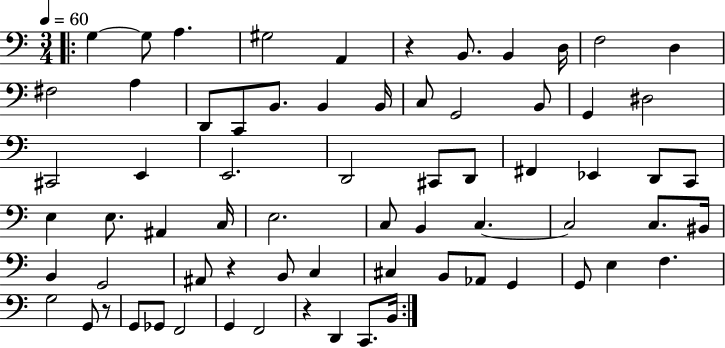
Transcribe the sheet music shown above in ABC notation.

X:1
T:
M:3/4
L:1/8
Q:1/4=60
K:C clef=bass
|: G,2- G, A,3 | ^G,4 A,,2 | z2 B,,3/2 B,,2 D,/2 | F,4 D,2 |
^F,4 A,2 | D,, C,, B,,3/2 B,,2 B,,/2 | C, G,,4 B,, | G,,2 ^D,4 |
^C,,4 E,,2 | E,,6 | D,,4 ^C,, D,, | ^F,,2 _E,,2 D,, C,, |
E,2 E,3/2 ^A,,2 C,/2 | E,6 | C, B,,2 C,3- | C,4 C,3/2 ^B,,/2 |
B,,2 G,,4 | ^A,, z2 B,, C,2 | ^C,2 B,, _A,, G,,2 | G,, E,2 F,3 |
G,4 G,, z | G,, _G,, F,,4 | G,,2 F,,4 | z2 D,,2 C,,3/2 B,,/2 :|